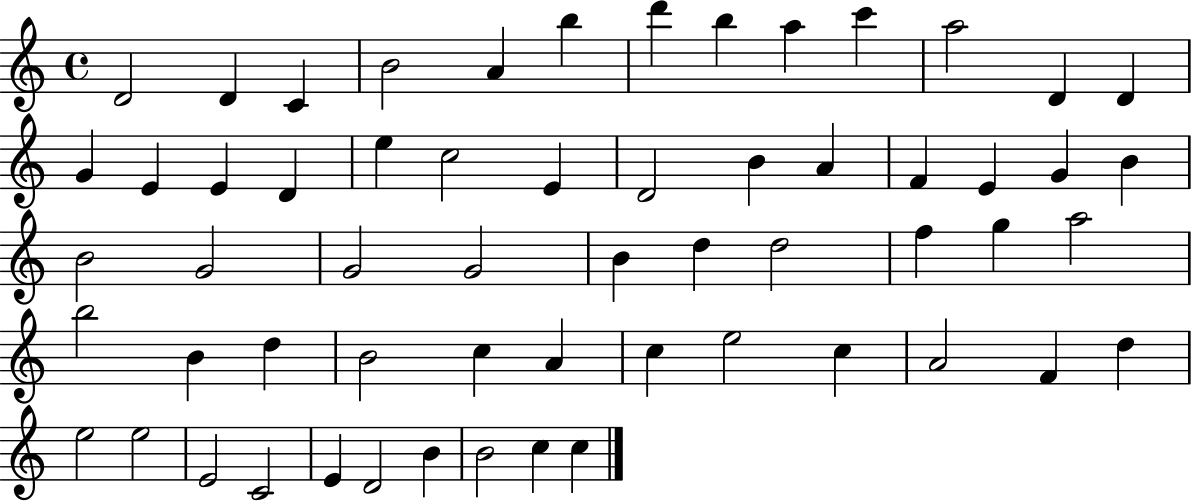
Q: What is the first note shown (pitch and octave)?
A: D4